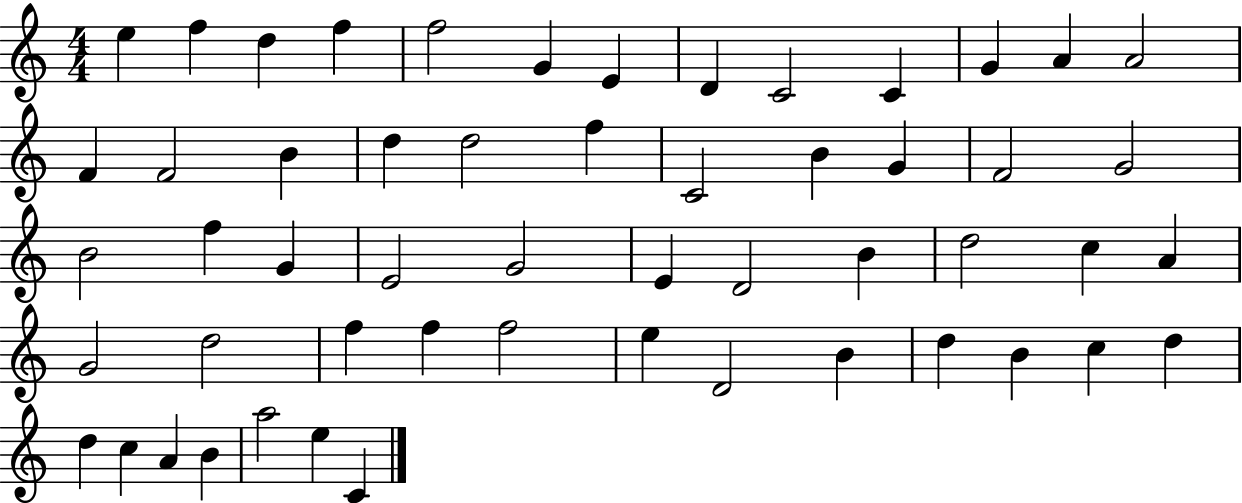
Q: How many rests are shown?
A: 0